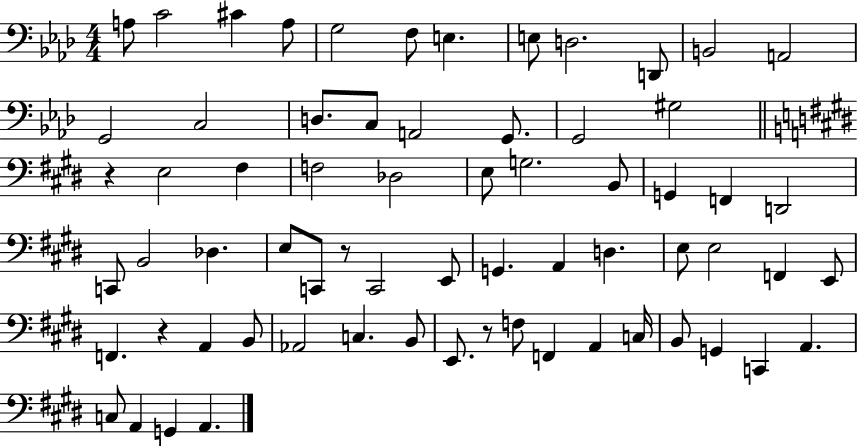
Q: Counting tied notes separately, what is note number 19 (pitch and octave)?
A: G2